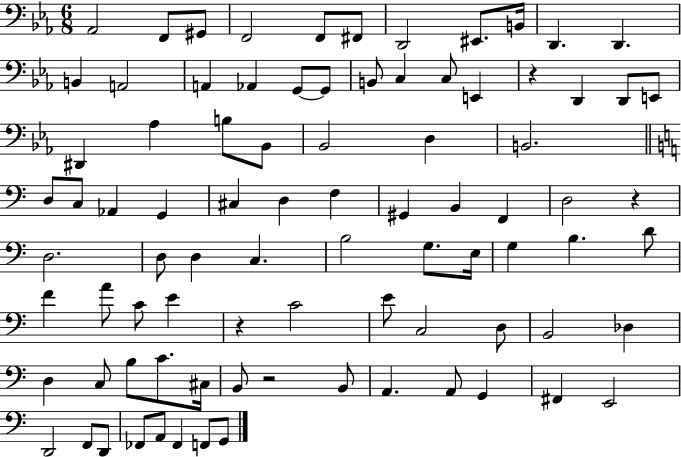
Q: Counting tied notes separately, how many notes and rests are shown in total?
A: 86